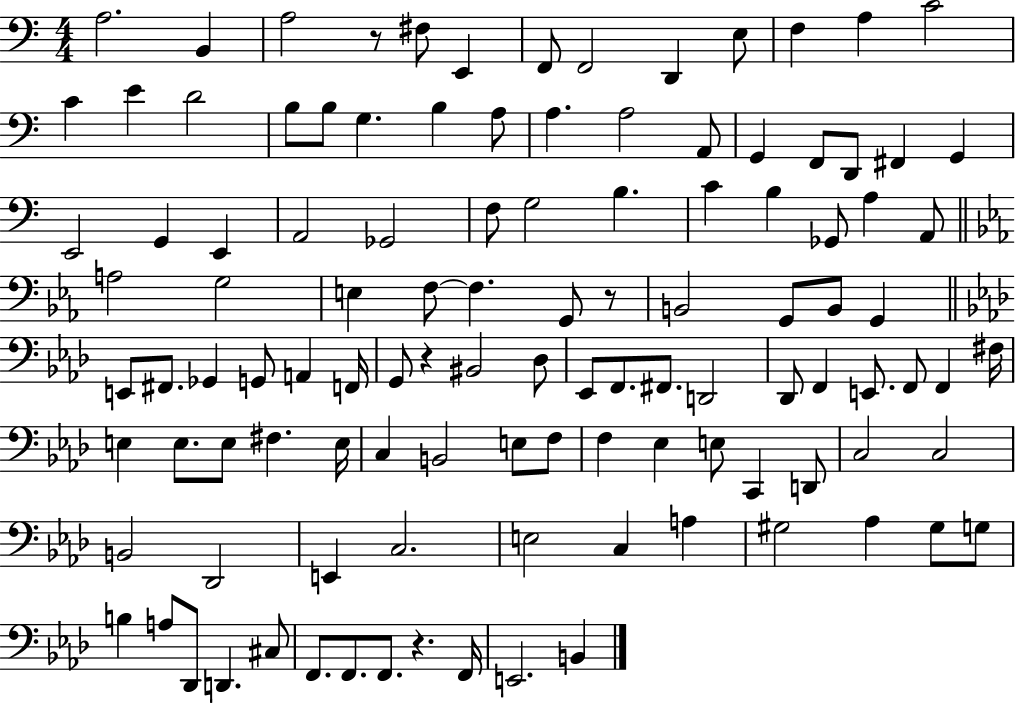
X:1
T:
M:4/4
L:1/8
K:C clef=bass
A,6 B,,2 | A,4 z ^F, E,,2 | F,, F,,4 D,,2 E, | F,2 A,2 C4 |
C2 E2 D4 | B, B, G,3 B,2 A, | A,3 A,4 A,, | G,,2 F,, D,, ^F,,2 G,,2 |
E,,4 G,,2 E,,2 | A,,4 _G,,4 | F, G,4 B,3 | C2 B,2 _G,, A,2 A,, ||
K:Eb clef=bass
=A,4 G,4 | =E,2 F,- F,3 G,, z | =B,,4 G,, =B,, G,,2 ||
K:Ab clef=bass
=E,, ^F,,3/2 _G,,2 =G,, =A,,2 =F,,/2 | G,, z2 ^B,,4 D, | E,, F,,3/2 ^F,,3/2 =D,,4 | D,, F,,2 =E,,3/2 F,, F,,2 ^F,/2 |
=E,2 =E,3/2 =E, ^F,3 =E,/2 | C,2 =B,,4 =E, F, | F,2 E,2 =E, C,,2 =D,, | C,4 C,4 |
=B,,4 D,,4 | =E,,2 C,6 | =E,4 C,2 =A,2 | ^G,4 A,2 ^G, =G, |
=B,2 =A, D,, =D,,3 ^C, | F,,3/2 F,,3/2 F,,3/2 z3 F,,/2 | =E,,6 =B,,2 |]